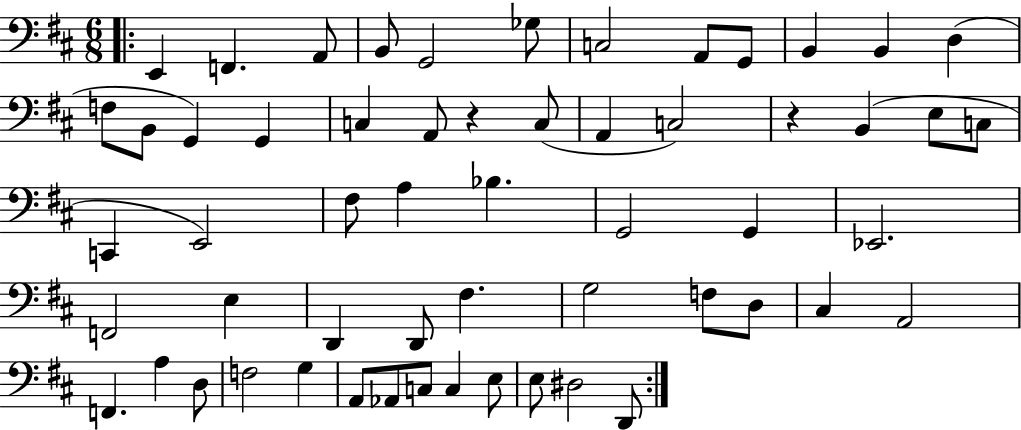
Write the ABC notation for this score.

X:1
T:
M:6/8
L:1/8
K:D clef=bass
|: E,,2 =F,,3 A,, | B,, G,,4 _G, | =C,4 A,, G,, | B,,2 B,,2 (D,2 |
=F, B,, G,,2) G,,2 | =C,2 A,, z2 (=C, | A,,2 =C,4) | z2 (B,,2 E, =C, |
=C,,2 E,,4) | F, A,2 _B,3 | G,,4 G,,2 | _E,,6 |
=F,,4 E,2 | D,,2 D,, F,3 | G,4 =F, D, | C,2 A,,4 |
=F,,3 A,2 D, | =F,4 G,2 | A,, _A,, =C, =C,2 E, | E, ^D,4 =D,, :|